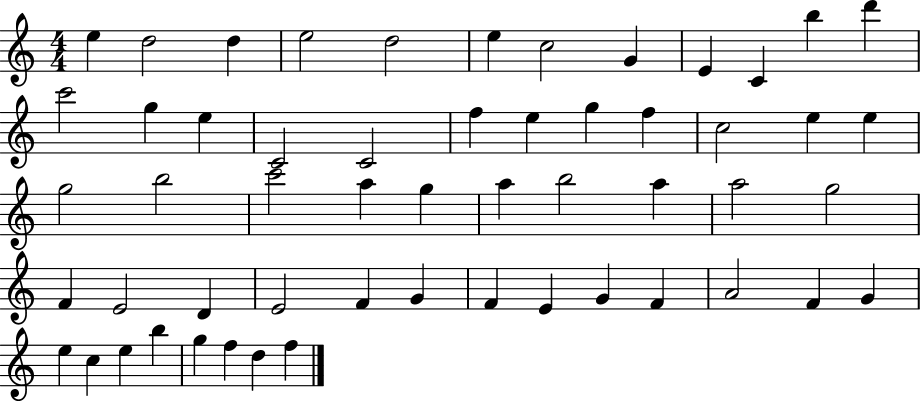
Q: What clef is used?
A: treble